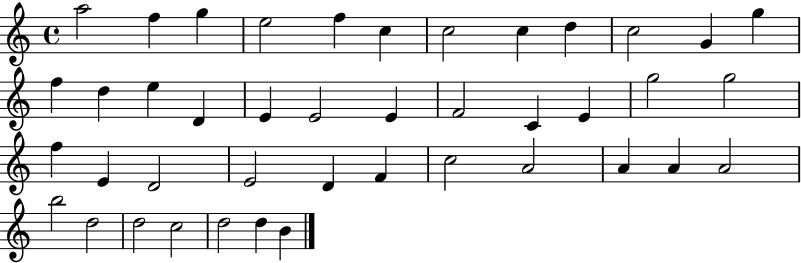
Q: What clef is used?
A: treble